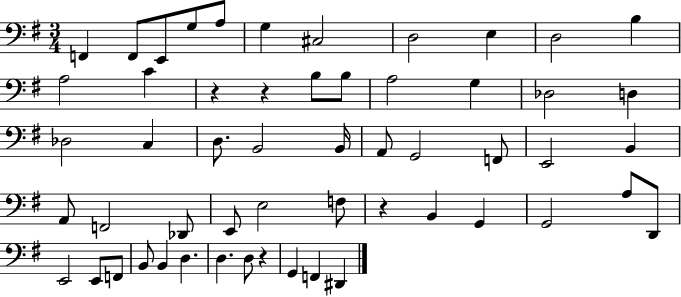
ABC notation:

X:1
T:
M:3/4
L:1/8
K:G clef=bass
=F,,2 =F,, E,, G, A, | G,2 ^C,4 | D,4 E,2 | D,4 B,2 |
A,4 C2 | z2 z2 B, B, | A,4 G,2 | _D,4 =D,2 |
_D,4 C,2 | D,3/2 B,,4 B,,/2 | A,, G,,4 =F,, | E,,4 B,,2 |
A,, =F,,4 _D,, | E,, E,4 =F, | z2 B,,2 G,,2 | G,,4 A, D,, |
E,,4 E,, =F,, | B,, B,,2 D,3 | D,3 D, z2 | G,,2 =F,,2 ^D,,2 |]